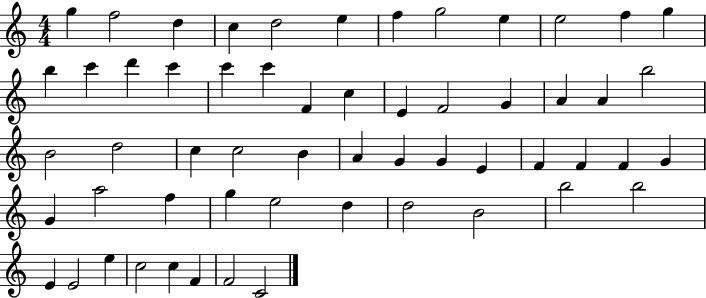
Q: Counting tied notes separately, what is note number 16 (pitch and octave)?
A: C6